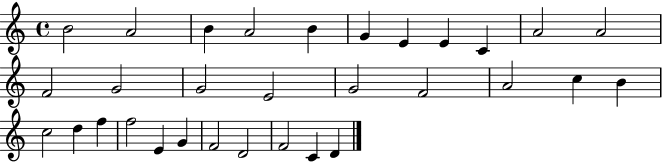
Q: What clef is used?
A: treble